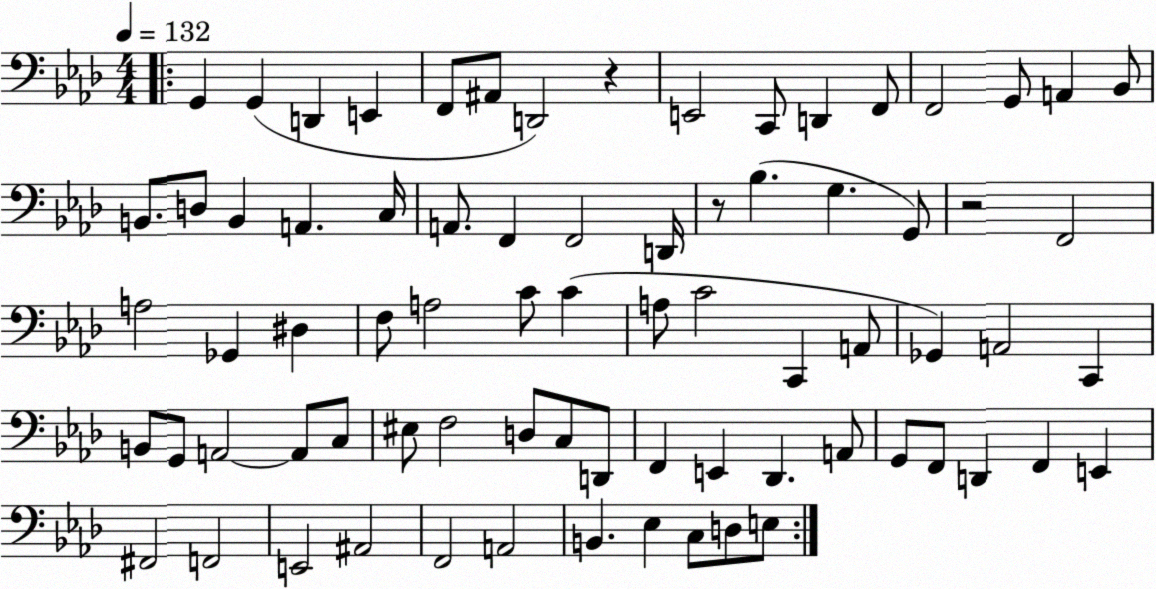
X:1
T:
M:4/4
L:1/8
Q:1/4=132
K:Ab clef=bass
|: G,,2 (G,,2 =D,,2 =E,,2 | F,, ^A,, =D,,4) z2 | =E,,4 C,, =D,,2 F,, | F,,4 G,, =A,,2 B,, |
=B,,3/2 =D, =B,,2 =A,,3 C,/2 | =A,,3/2 F,,2 F,,4 =D,,/2 | z (B,3 G,3 G,,) | z4 F,,4 |
=A,4 _G,,2 ^D,2 | F, =A,4 C (C2 | =A, C4 C,,2 =A,, | _G,,2) =A,,4 C,,2 |
=B,, G,, =A,,4- =A,, C, | ^E, F,4 =D, C, =D,, | F,,2 =E,,2 D,,3 =A,, | G,, F,, =D,,2 F,,2 =E,,2 |
^F,,4 =F,,4 | =E,,4 ^A,,4 | F,,4 =A,,4 | =B,,3 E,2 C, =D, =E, :|